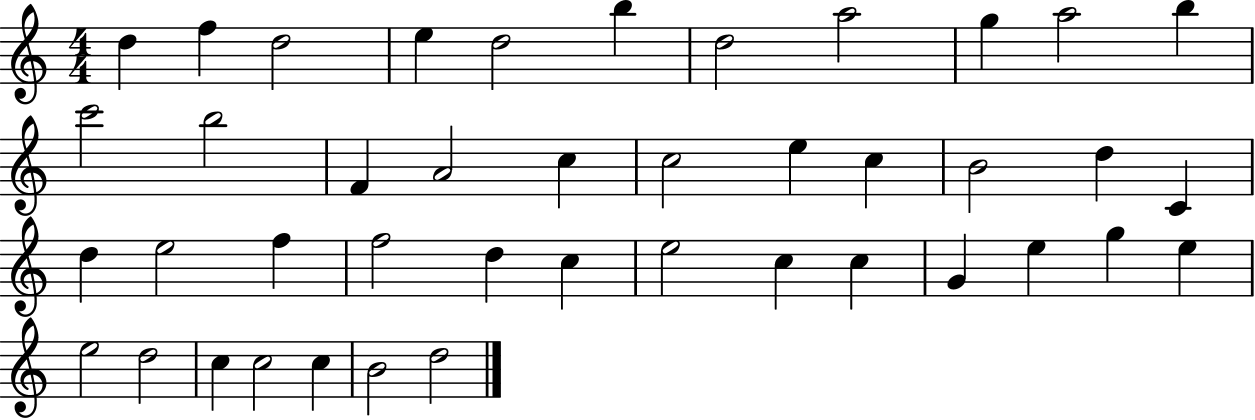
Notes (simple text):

D5/q F5/q D5/h E5/q D5/h B5/q D5/h A5/h G5/q A5/h B5/q C6/h B5/h F4/q A4/h C5/q C5/h E5/q C5/q B4/h D5/q C4/q D5/q E5/h F5/q F5/h D5/q C5/q E5/h C5/q C5/q G4/q E5/q G5/q E5/q E5/h D5/h C5/q C5/h C5/q B4/h D5/h